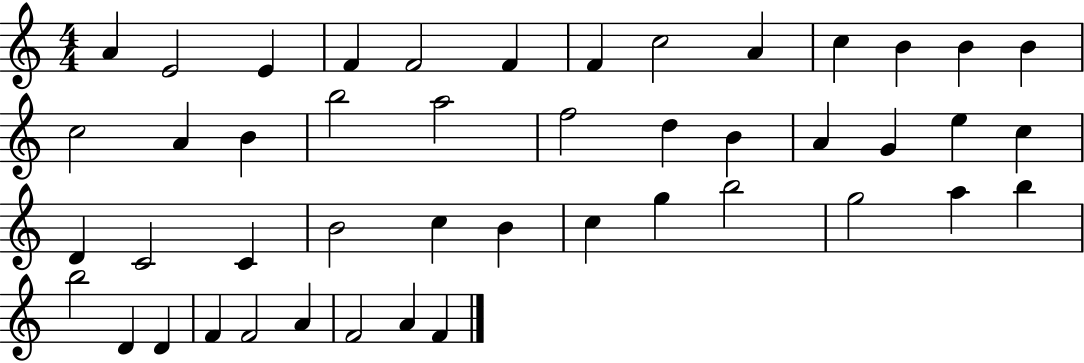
A4/q E4/h E4/q F4/q F4/h F4/q F4/q C5/h A4/q C5/q B4/q B4/q B4/q C5/h A4/q B4/q B5/h A5/h F5/h D5/q B4/q A4/q G4/q E5/q C5/q D4/q C4/h C4/q B4/h C5/q B4/q C5/q G5/q B5/h G5/h A5/q B5/q B5/h D4/q D4/q F4/q F4/h A4/q F4/h A4/q F4/q